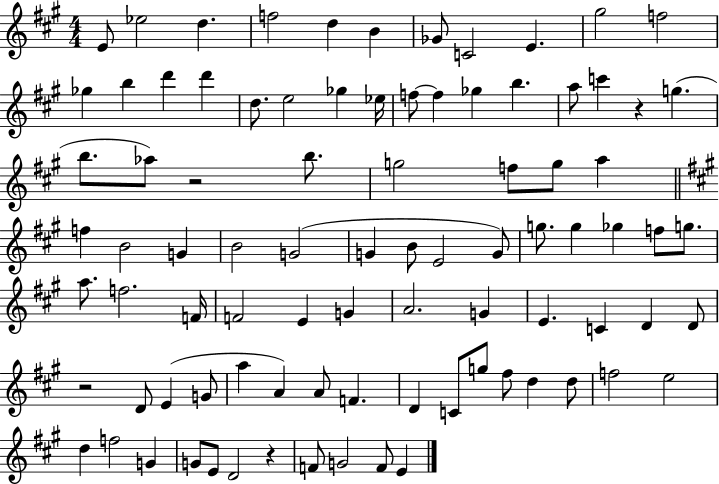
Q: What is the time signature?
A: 4/4